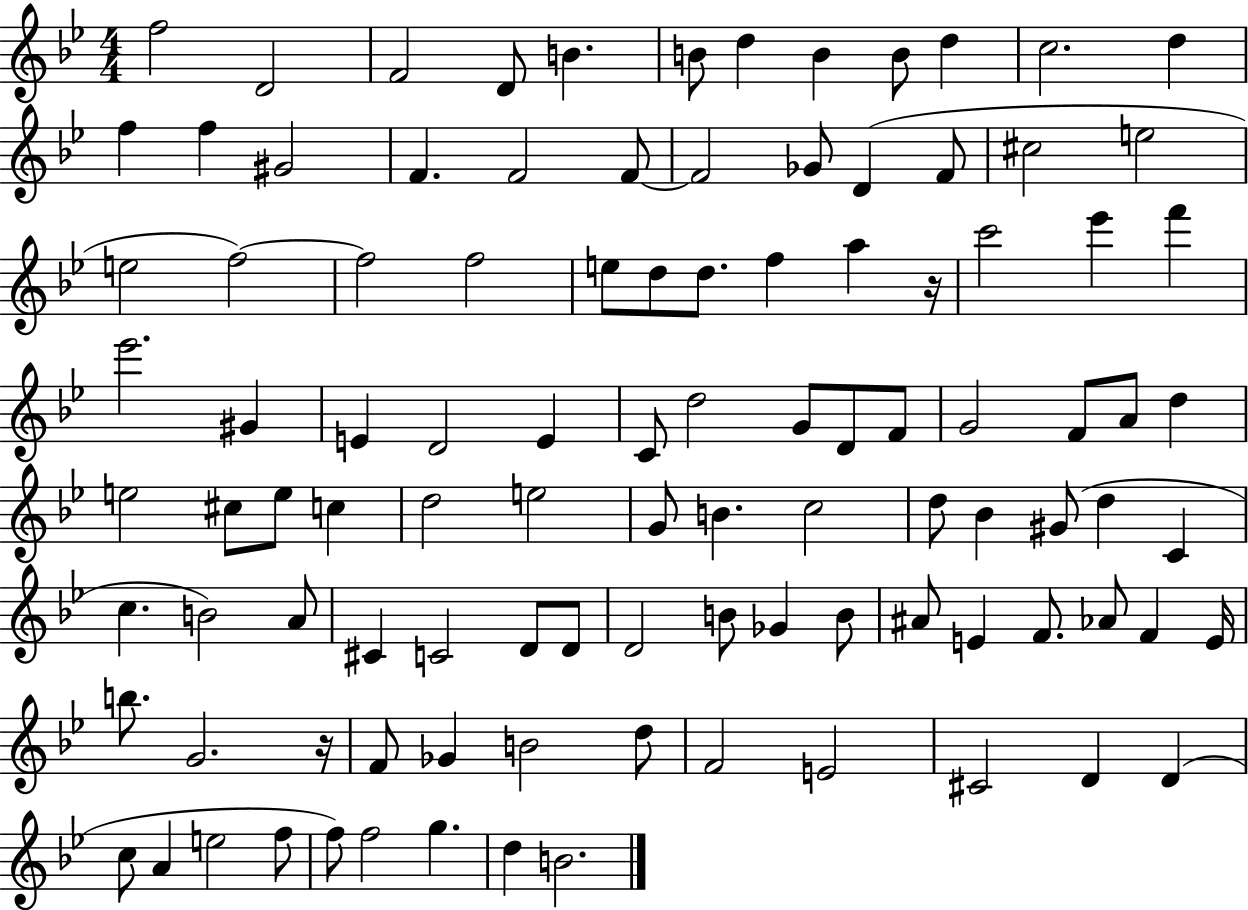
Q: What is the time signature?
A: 4/4